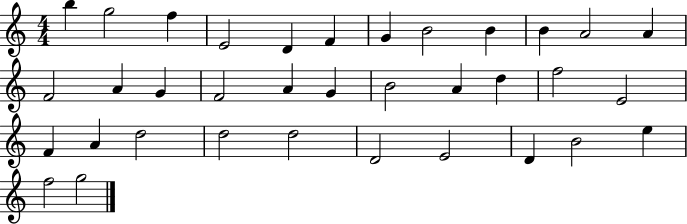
{
  \clef treble
  \numericTimeSignature
  \time 4/4
  \key c \major
  b''4 g''2 f''4 | e'2 d'4 f'4 | g'4 b'2 b'4 | b'4 a'2 a'4 | \break f'2 a'4 g'4 | f'2 a'4 g'4 | b'2 a'4 d''4 | f''2 e'2 | \break f'4 a'4 d''2 | d''2 d''2 | d'2 e'2 | d'4 b'2 e''4 | \break f''2 g''2 | \bar "|."
}